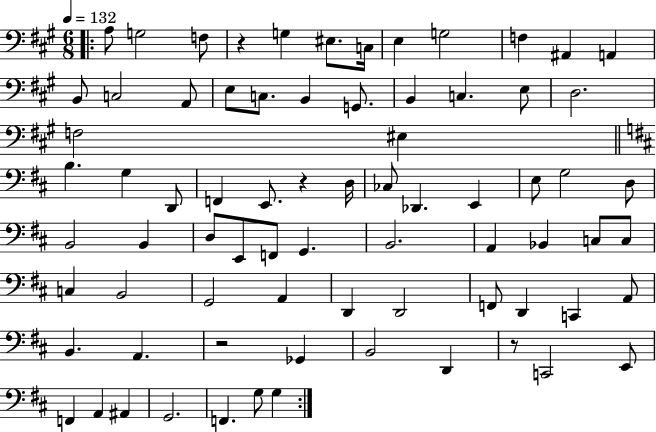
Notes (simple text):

A3/e G3/h F3/e R/q G3/q E#3/e. C3/s E3/q G3/h F3/q A#2/q A2/q B2/e C3/h A2/e E3/e C3/e. B2/q G2/e. B2/q C3/q. E3/e D3/h. F3/h E#3/q B3/q. G3/q D2/e F2/q E2/e. R/q D3/s Cb3/e Db2/q. E2/q E3/e G3/h D3/e B2/h B2/q D3/e E2/e F2/e G2/q. B2/h. A2/q Bb2/q C3/e C3/e C3/q B2/h G2/h A2/q D2/q D2/h F2/e D2/q C2/q A2/e B2/q. A2/q. R/h Gb2/q B2/h D2/q R/e C2/h E2/e F2/q A2/q A#2/q G2/h. F2/q. G3/e G3/q